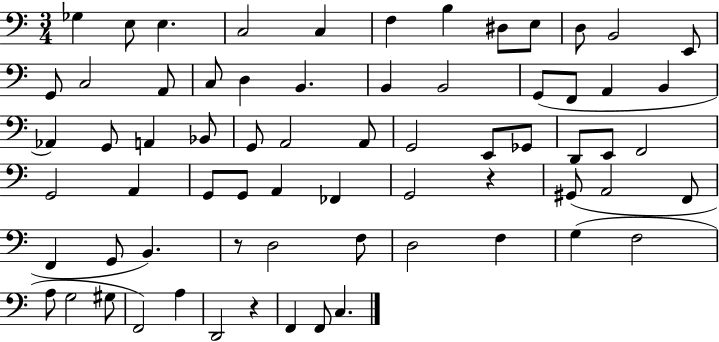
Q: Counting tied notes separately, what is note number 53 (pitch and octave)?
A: D3